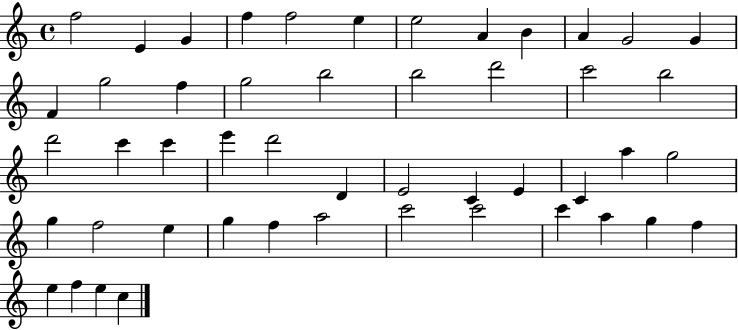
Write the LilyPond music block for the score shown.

{
  \clef treble
  \time 4/4
  \defaultTimeSignature
  \key c \major
  f''2 e'4 g'4 | f''4 f''2 e''4 | e''2 a'4 b'4 | a'4 g'2 g'4 | \break f'4 g''2 f''4 | g''2 b''2 | b''2 d'''2 | c'''2 b''2 | \break d'''2 c'''4 c'''4 | e'''4 d'''2 d'4 | e'2 c'4 e'4 | c'4 a''4 g''2 | \break g''4 f''2 e''4 | g''4 f''4 a''2 | c'''2 c'''2 | c'''4 a''4 g''4 f''4 | \break e''4 f''4 e''4 c''4 | \bar "|."
}